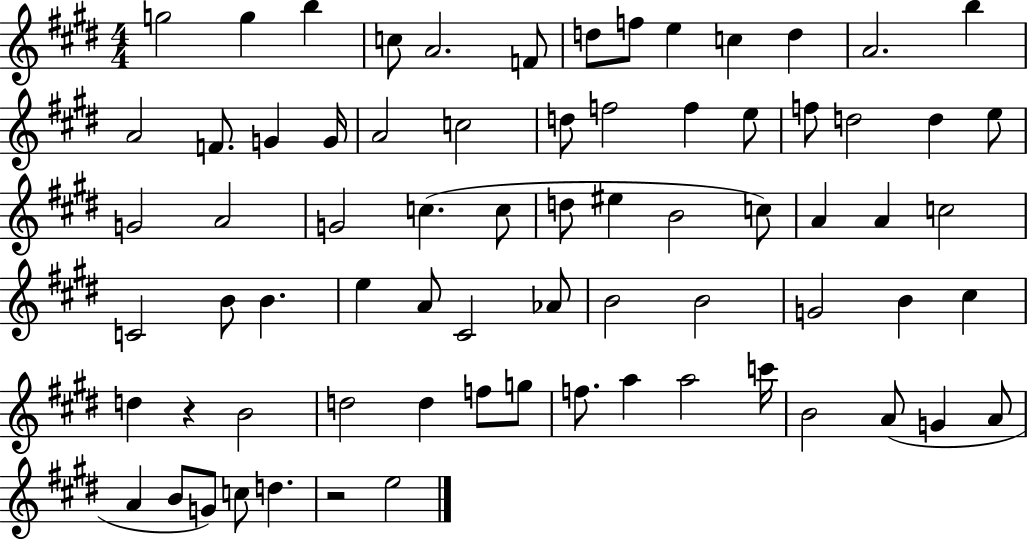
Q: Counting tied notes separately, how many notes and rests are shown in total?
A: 73